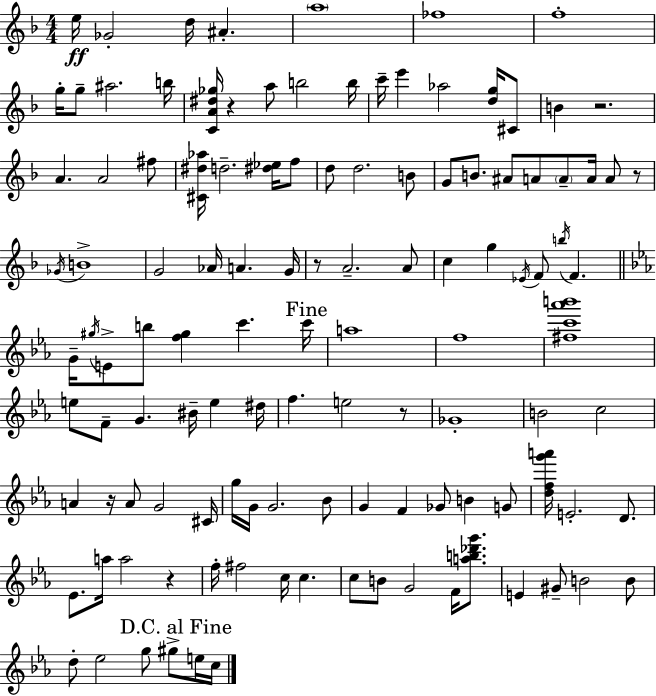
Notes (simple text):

E5/s Gb4/h D5/s A#4/q. A5/w Fb5/w F5/w G5/s G5/e A#5/h. B5/s [C4,A4,D#5,Gb5]/s R/q A5/e B5/h B5/s C6/s E6/q Ab5/h [D5,G5]/s C#4/e B4/q R/h. A4/q. A4/h F#5/e [C#4,D#5,Ab5]/s D5/h. [D#5,Eb5]/s F5/e D5/e D5/h. B4/e G4/e B4/e. A#4/e A4/e A4/e A4/s A4/e R/e {Gb4/s} B4/w G4/h Ab4/s A4/q. G4/s R/e A4/h. A4/e C5/q G5/q {Eb4/s} F4/e {B5/s} F4/q. G4/s {G#5/s} E4/e B5/e [F5,G#5]/q C6/q. C6/s A5/w F5/w [F#5,C6,Ab6,B6]/w E5/e F4/e G4/q. B#4/s E5/q D#5/s F5/q. E5/h R/e Gb4/w B4/h C5/h A4/q R/s A4/e G4/h C#4/s G5/s G4/s G4/h. Bb4/e G4/q F4/q Gb4/e B4/q G4/e [D5,F5,G6,A6]/s E4/h. D4/e. Eb4/e. A5/s A5/h R/q F5/s F#5/h C5/s C5/q. C5/e B4/e G4/h F4/s [A5,B5,Db6,G6]/e. E4/q G#4/e B4/h B4/e D5/e Eb5/h G5/e G#5/e E5/s C5/s